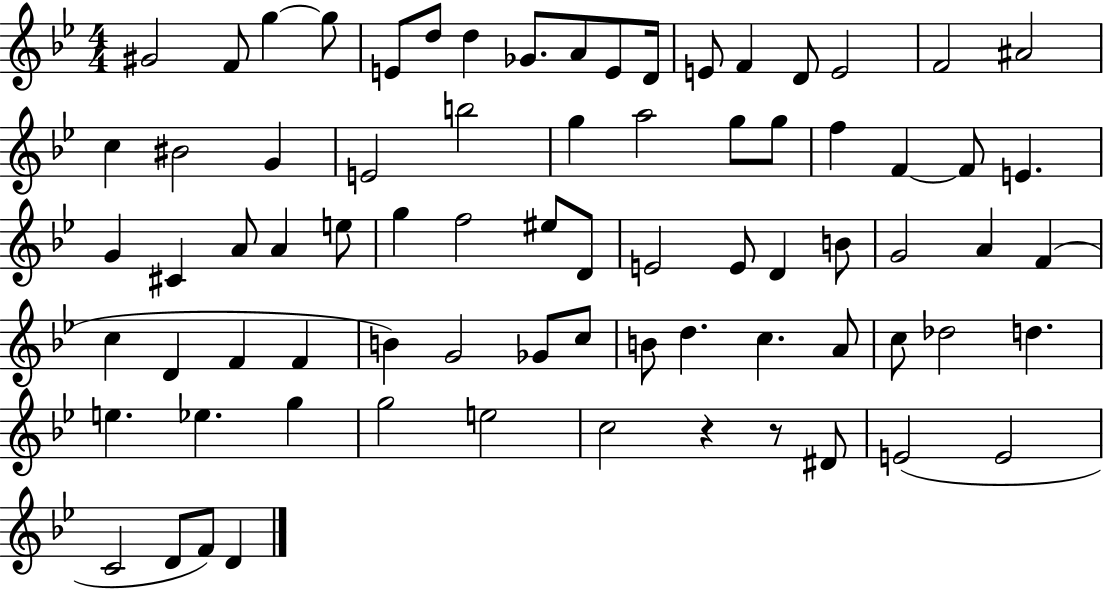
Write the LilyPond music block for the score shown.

{
  \clef treble
  \numericTimeSignature
  \time 4/4
  \key bes \major
  gis'2 f'8 g''4~ g''8 | e'8 d''8 d''4 ges'8. a'8 e'8 d'16 | e'8 f'4 d'8 e'2 | f'2 ais'2 | \break c''4 bis'2 g'4 | e'2 b''2 | g''4 a''2 g''8 g''8 | f''4 f'4~ f'8 e'4. | \break g'4 cis'4 a'8 a'4 e''8 | g''4 f''2 eis''8 d'8 | e'2 e'8 d'4 b'8 | g'2 a'4 f'4( | \break c''4 d'4 f'4 f'4 | b'4) g'2 ges'8 c''8 | b'8 d''4. c''4. a'8 | c''8 des''2 d''4. | \break e''4. ees''4. g''4 | g''2 e''2 | c''2 r4 r8 dis'8 | e'2( e'2 | \break c'2 d'8 f'8) d'4 | \bar "|."
}